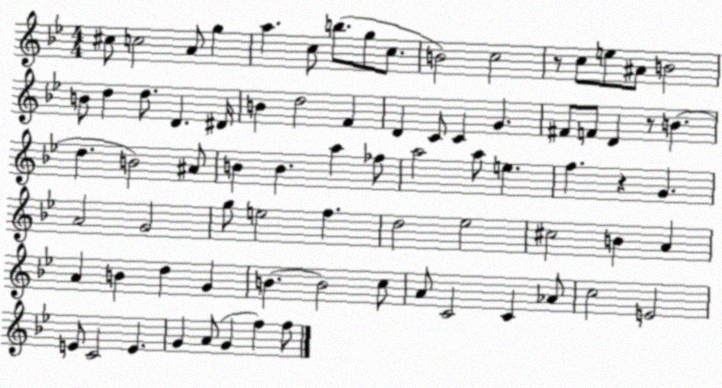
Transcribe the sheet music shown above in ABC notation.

X:1
T:
M:4/4
L:1/8
K:Bb
^c =c4 A g2 | a3 c (=b3/2 g c3/2 | =B4) c4 | z c =e ^A =B4 |
=B d2 d3/2 D3 ^D/2 | =B2 d4 F2 | D2 C C2 G3 | ^F =F D2 z (=B3 |
d3 =B4) ^A | =B2 =B3 a2 _f | a4 a =e3 | f3 z2 G3 |
A4 G4 | g =e4 f3 | d4 e4 | ^c4 =B2 A2 |
A2 =B2 d2 G2 | =B3- =B4 c | A C4 C2 _A | c4 =E4 |
=E C4 =E3 | G2 (A G2 f2) f |]